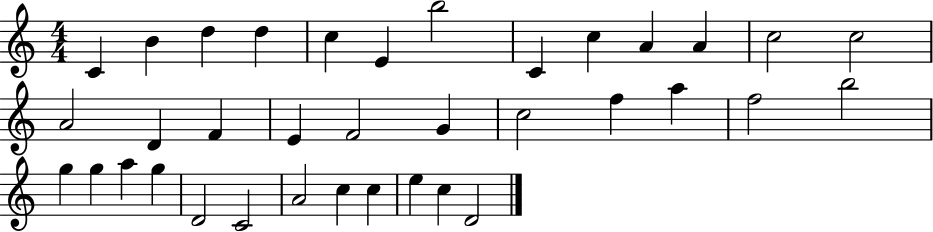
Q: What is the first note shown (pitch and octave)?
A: C4